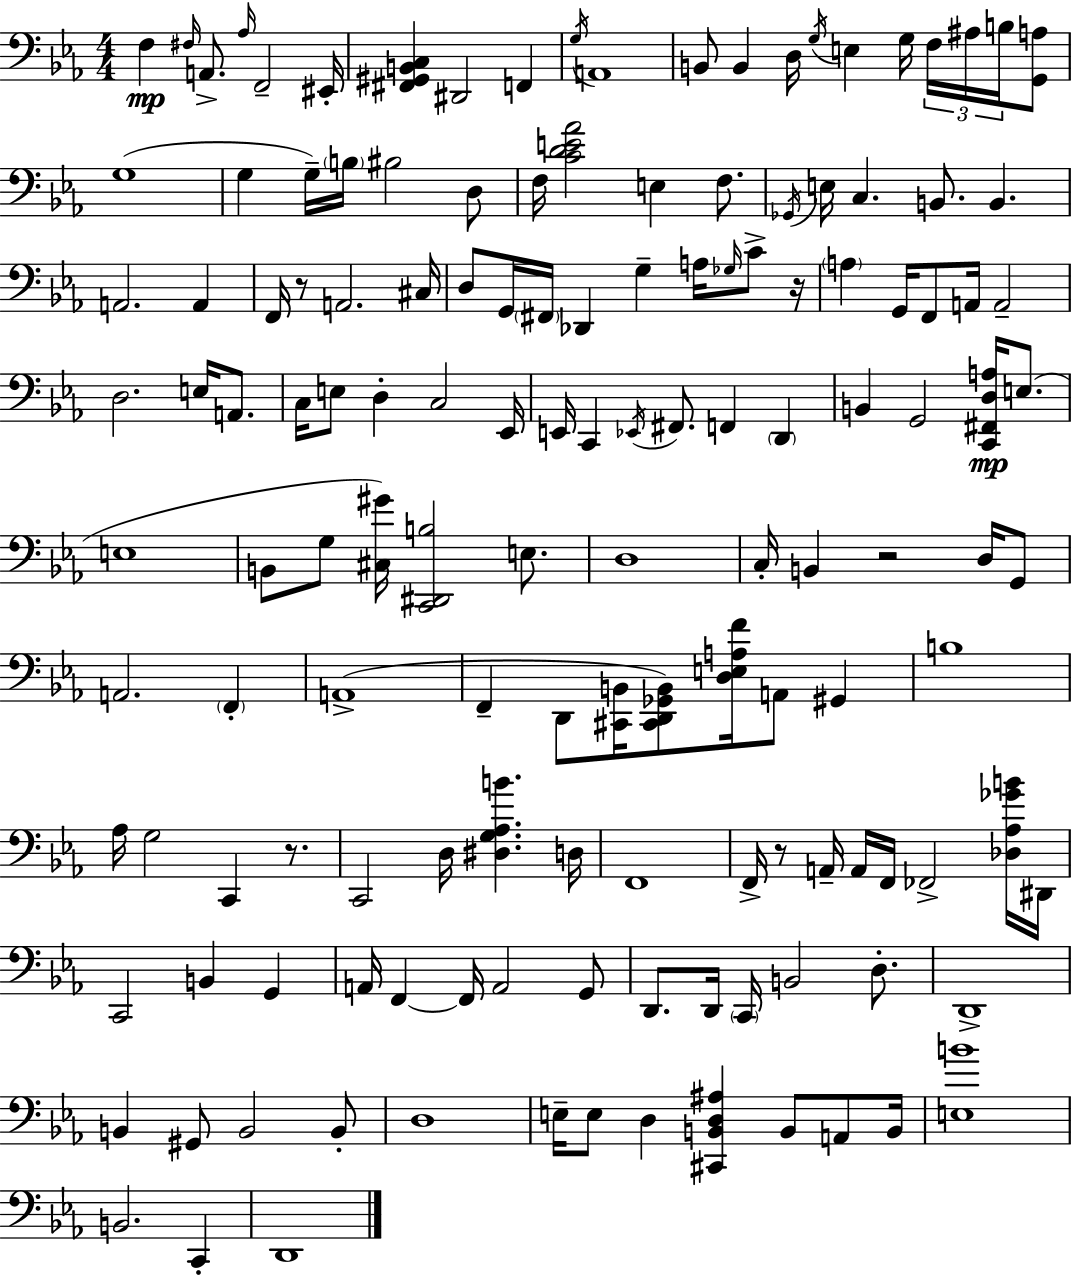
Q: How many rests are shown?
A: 5